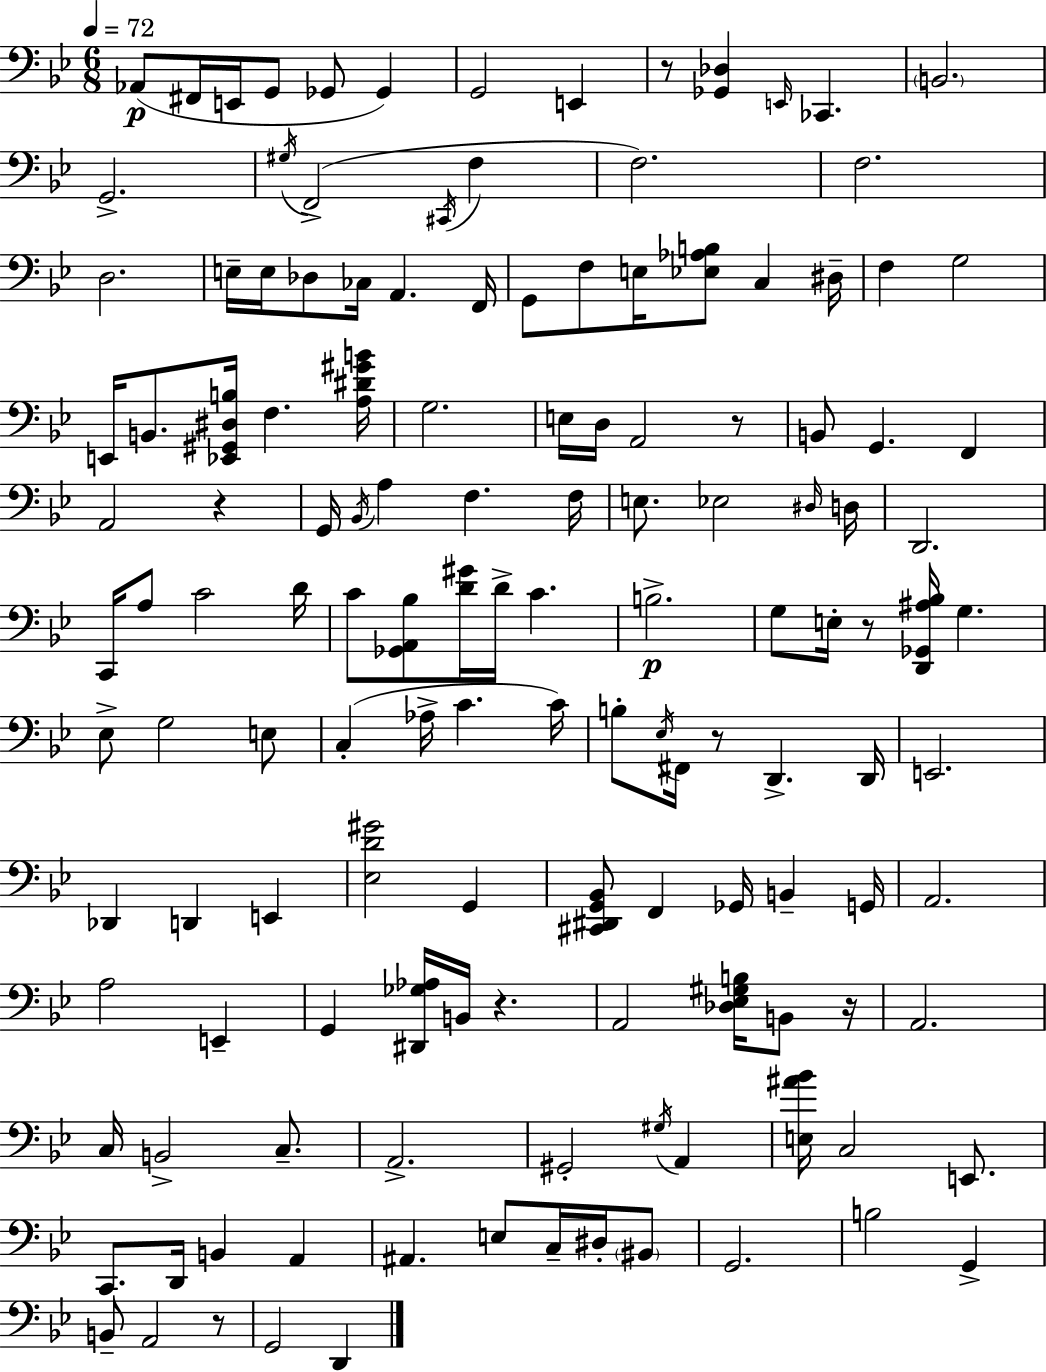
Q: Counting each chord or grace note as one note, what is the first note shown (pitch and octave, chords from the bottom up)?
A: Ab2